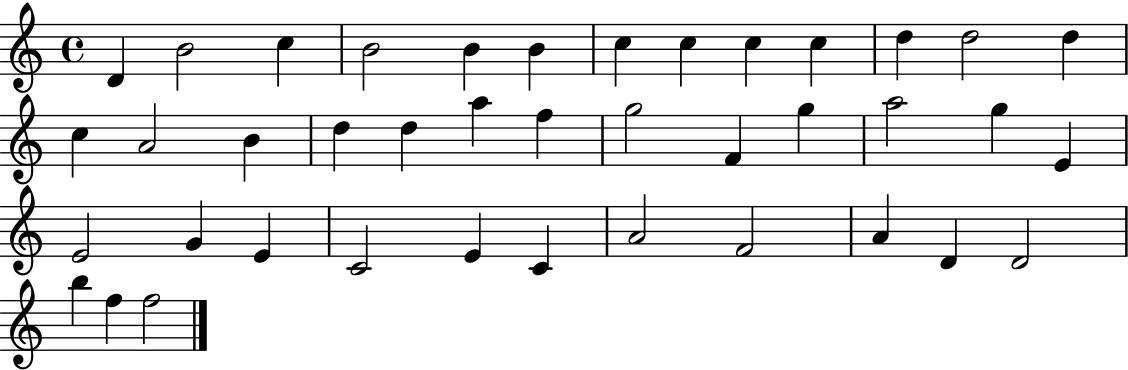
D4/q B4/h C5/q B4/h B4/q B4/q C5/q C5/q C5/q C5/q D5/q D5/h D5/q C5/q A4/h B4/q D5/q D5/q A5/q F5/q G5/h F4/q G5/q A5/h G5/q E4/q E4/h G4/q E4/q C4/h E4/q C4/q A4/h F4/h A4/q D4/q D4/h B5/q F5/q F5/h